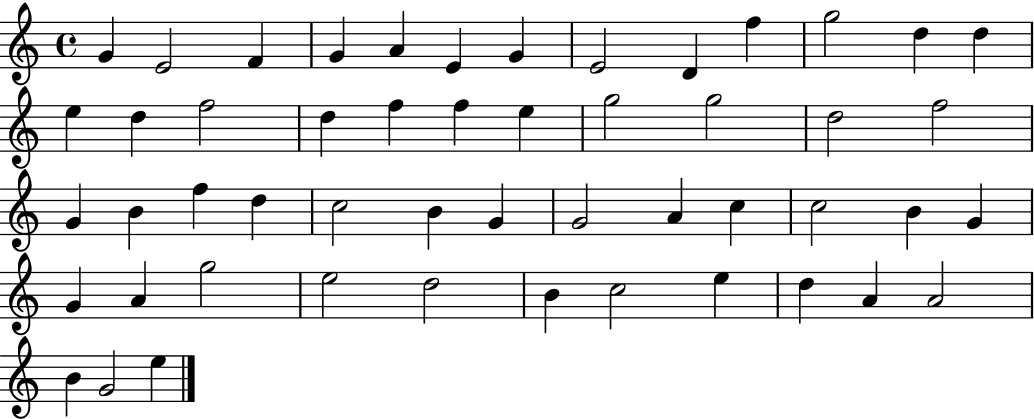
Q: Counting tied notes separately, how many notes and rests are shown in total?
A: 51